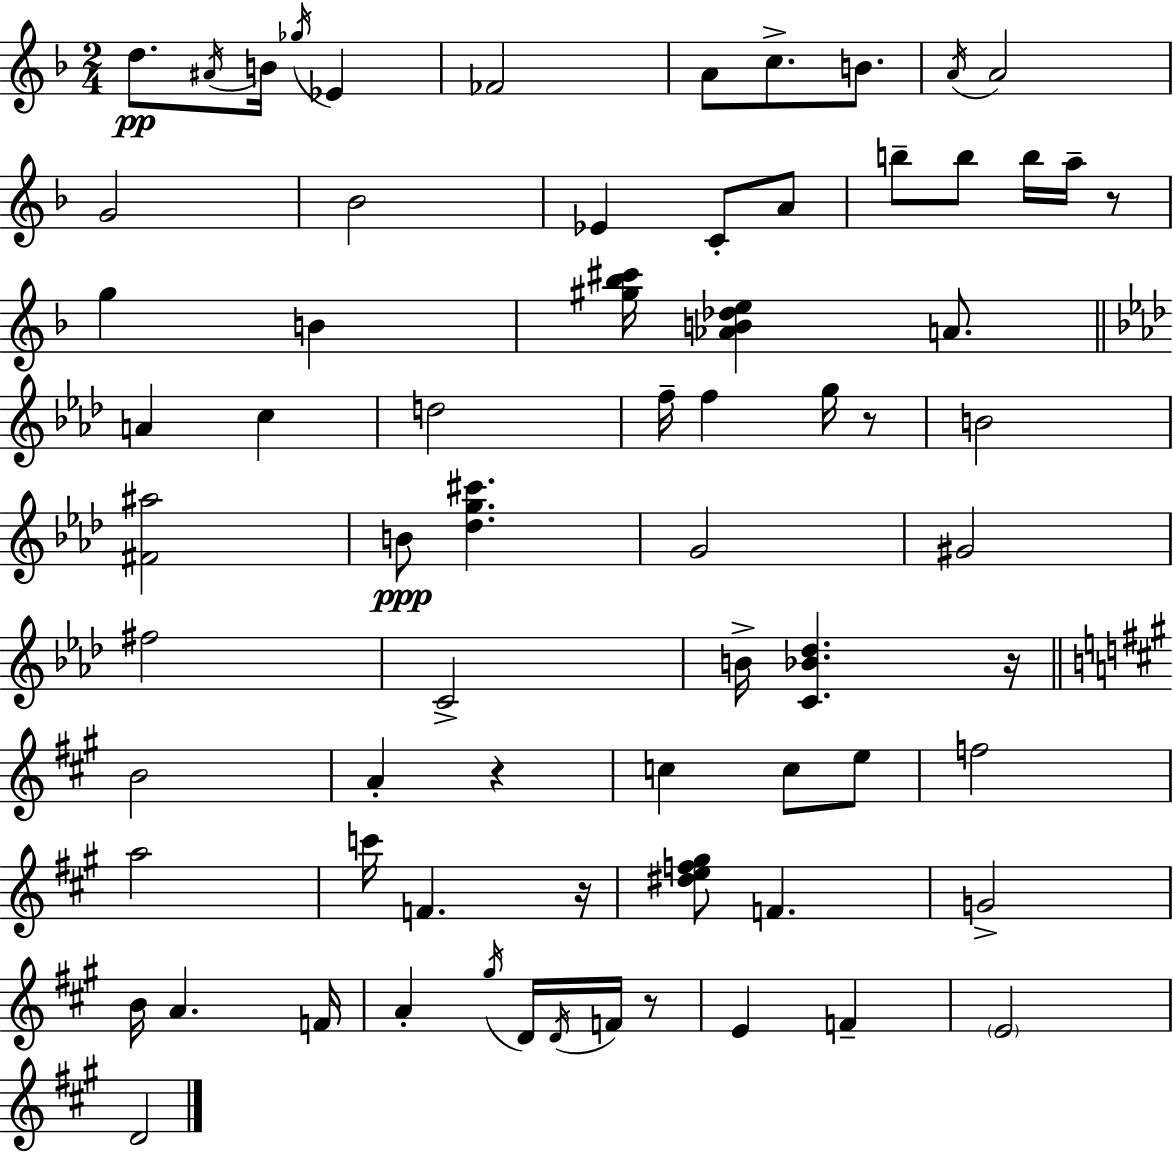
X:1
T:
M:2/4
L:1/8
K:F
!pp!d3/2 {/^A/2} =B/2 {/_g/2} _E2 | _F4 | A !accent!c3/2 =B3/2 | {/A/2} A4 |
G4 | B4 | _E2 .C A | !tenuto!=b =b =b/2 !tenuto!a/2 z |
g2 =B2 | [^gb^c']/2 [_A=B_de]2 =A3/2 ||
K:Ab
=A2 c2 | =d4 | !tenuto!f/2 f2 g/2 z | =B4 |
[^F^a]4 | !ppp!=B [dg^c']3 | G4 | ^G4 |
^f4 | !accent!C4 | !accent!=B/2 [C_Bd]3 z/2 ||
K:A
B4 | .A2 z2 | =c2 =c e | =f4 |
a4 | =c'/2 =F3 z/2 | [^de=fg] =F3 | !accent!=G4 |
B/2 A3 =F/2 | .A2 {/g/2} D/2 {/D/2} =F/2 z | E2 !tenuto!=F2 | E4 |
D4 |]